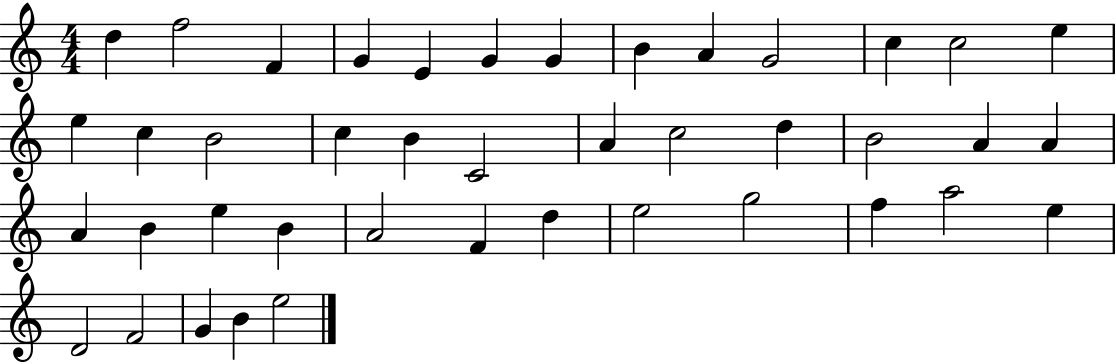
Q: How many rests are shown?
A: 0